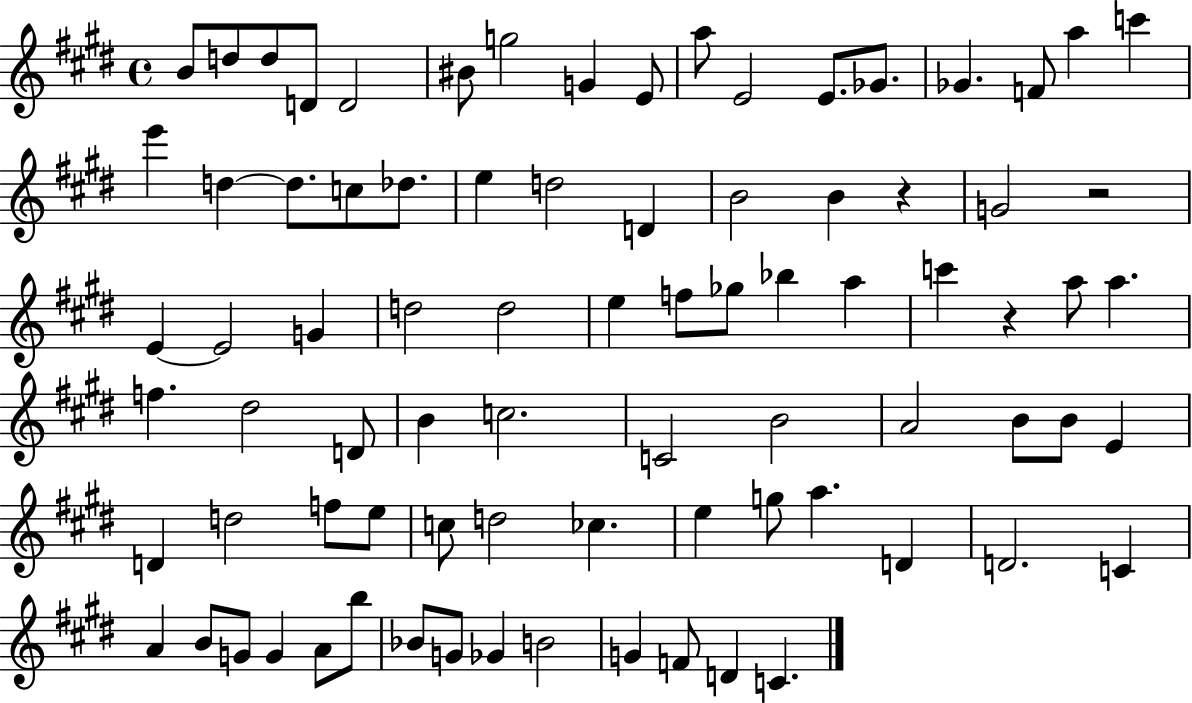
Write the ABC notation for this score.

X:1
T:
M:C
L:1/8
K:E
B =d =d =D =D4 | ^B =g4 =G2 E | a E4 E3/2 _G3/2 | _G3 =F a2 =c'2 |
e'2 =d2- =d3/2 =c _d3/2 | e2 =d4 =D2 | B4 B2 z2 | =G4 z4 |
E2- E4 =G2 | =d4 =d4 | e2 =f _g _b2 a2 | =c'2 z2 a a3 |
=f3 d4 =D | B2 =c6 | =C4 B4 | A4 B B E2 |
=D2 =d4 =f e | =c =d4 _c3 | e2 =g a3 =D2 | =D6 =C2 |
A2 B =G =G2 A b | _B =G _G2 =B4 | =G2 =F =D2 =C3 |]